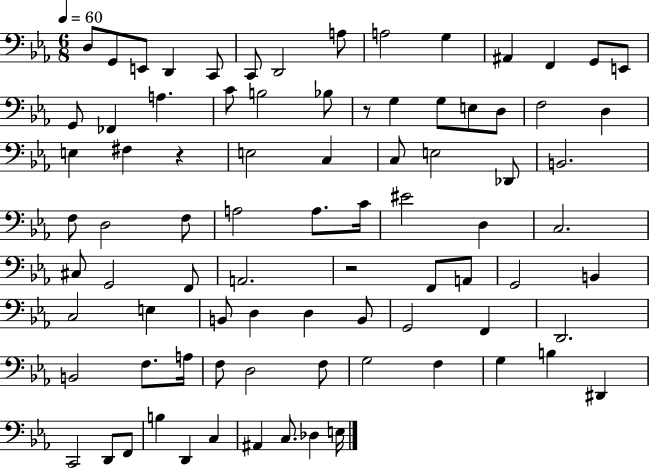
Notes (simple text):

D3/e G2/e E2/e D2/q C2/e C2/e D2/h A3/e A3/h G3/q A#2/q F2/q G2/e E2/e G2/e Fb2/q A3/q. C4/e B3/h Bb3/e R/e G3/q G3/e E3/e D3/e F3/h D3/q E3/q F#3/q R/q E3/h C3/q C3/e E3/h Db2/e B2/h. F3/e D3/h F3/e A3/h A3/e. C4/s E#4/h D3/q C3/h. C#3/e G2/h F2/e A2/h. R/h F2/e A2/e G2/h B2/q C3/h E3/q B2/e D3/q D3/q B2/e G2/h F2/q D2/h. B2/h F3/e. A3/s F3/e D3/h F3/e G3/h F3/q G3/q B3/q D#2/q C2/h D2/e F2/e B3/q D2/q C3/q A#2/q C3/e. Db3/q E3/s